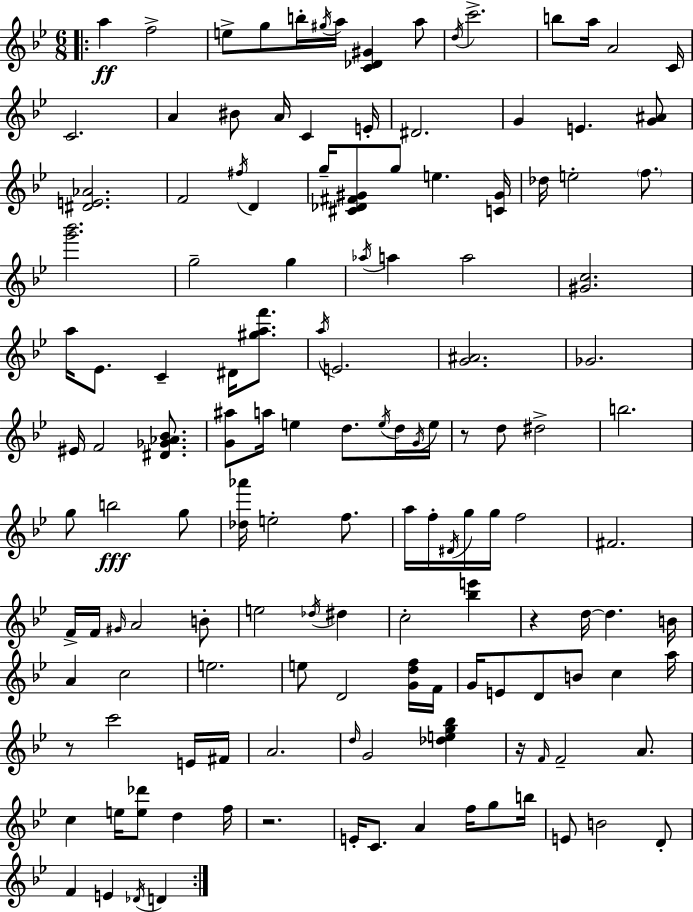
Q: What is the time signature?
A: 6/8